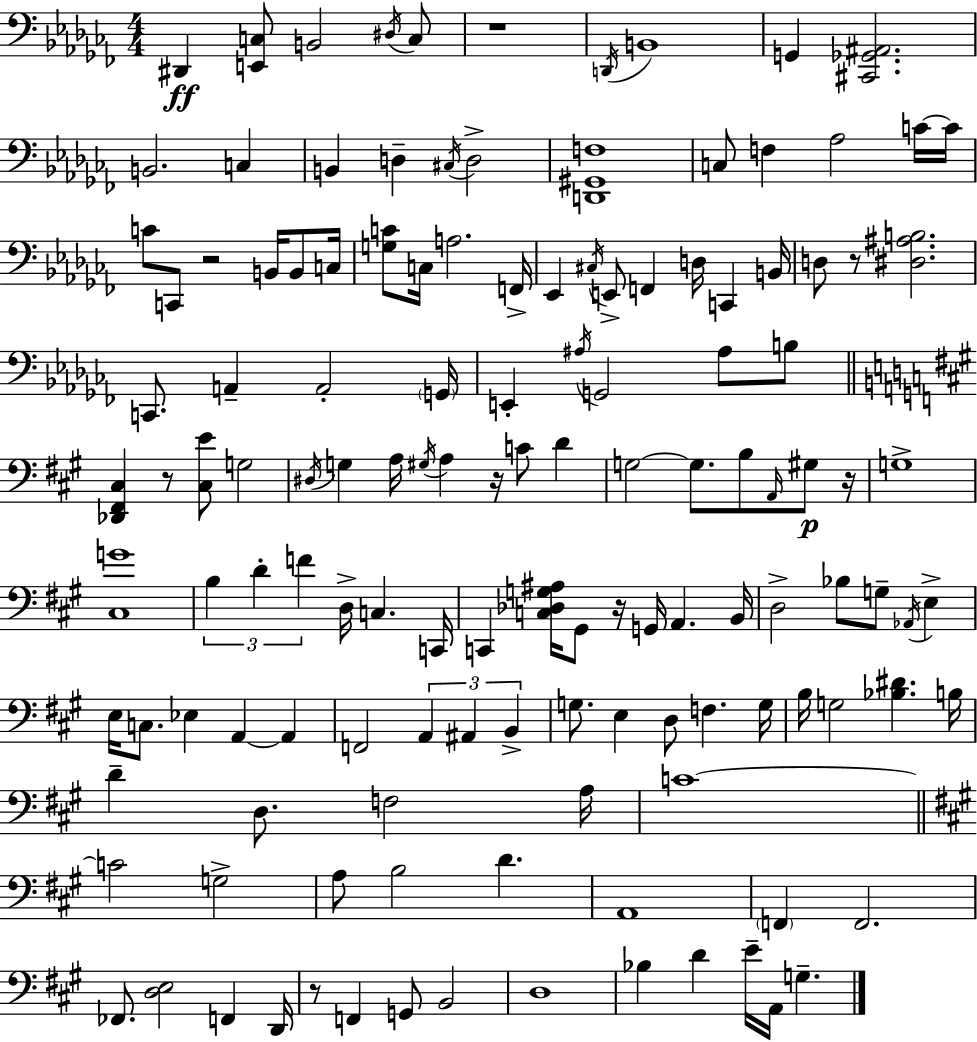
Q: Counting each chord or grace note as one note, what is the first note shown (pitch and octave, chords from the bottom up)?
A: D#2